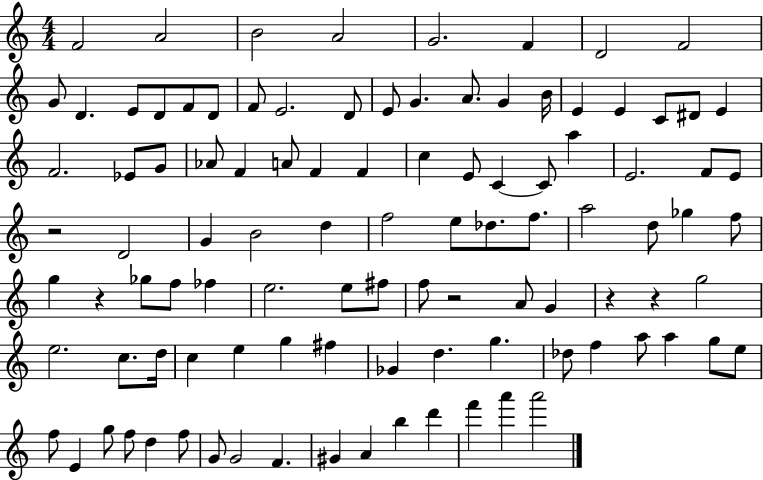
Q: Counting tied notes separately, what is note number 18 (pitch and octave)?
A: E4